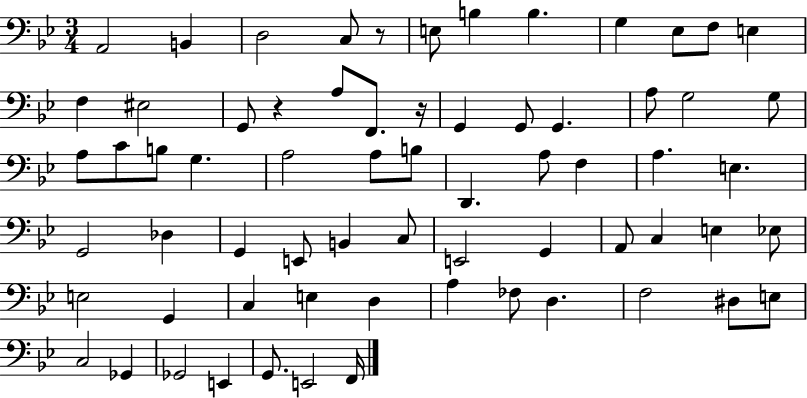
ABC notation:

X:1
T:
M:3/4
L:1/8
K:Bb clef=bass
A,,4 =B,,2 | D,4 C, z | =E, =B,2 =B,3 | G,2 E, F, =E,2 |
F,2 ^E,4 | G,, z2 A, F,,3/2 z/2 | G,,2 G,, G,,3 | A, G,4 G, |
A, C =B, G,3 | A,4 A, =B, | D,,3 A, F,2 | A,3 =E,3 |
G,,4 _D,2 | G,,2 =E,, =B,,2 C, | =E,,4 G,,2 | A,, C,2 =E,2 _E, |
=E,4 G,,2 | C,2 =E,2 D,2 | A,2 _F, D,3 | F,4 ^D, =E, |
C,4 _G,,2 | _G,,4 =E,,2 | G,,3/2 =E,,4 F,,/2 |]